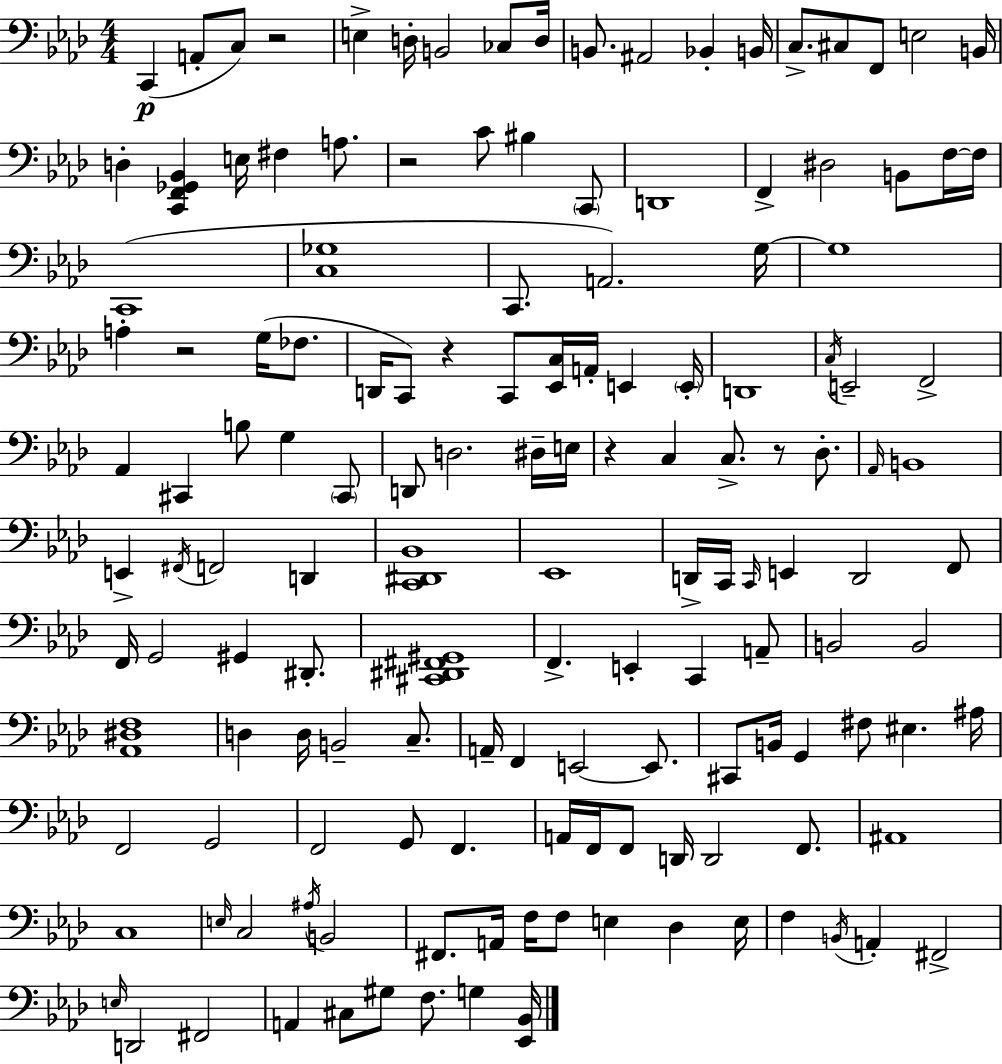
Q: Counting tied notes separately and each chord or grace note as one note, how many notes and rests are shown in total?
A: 146